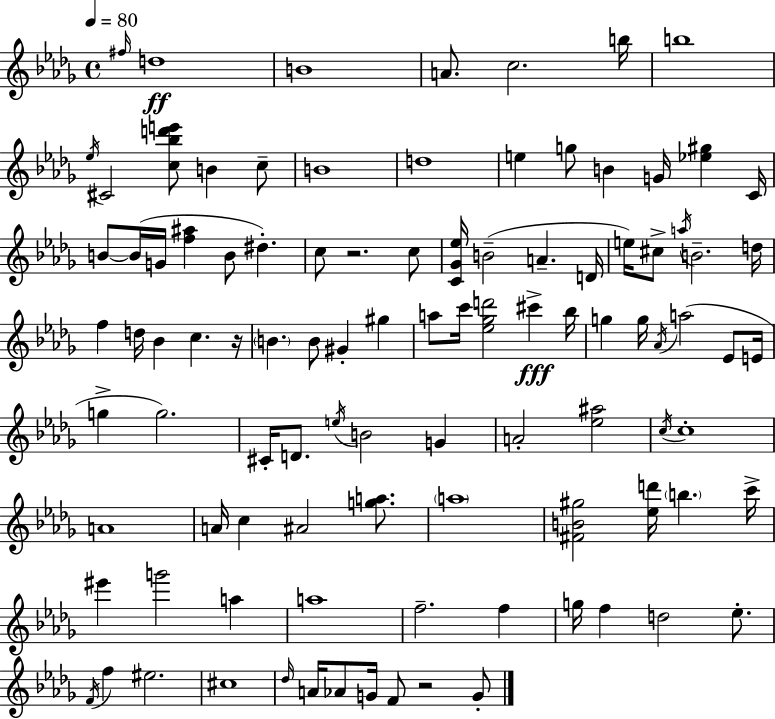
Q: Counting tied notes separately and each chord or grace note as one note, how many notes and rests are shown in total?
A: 100